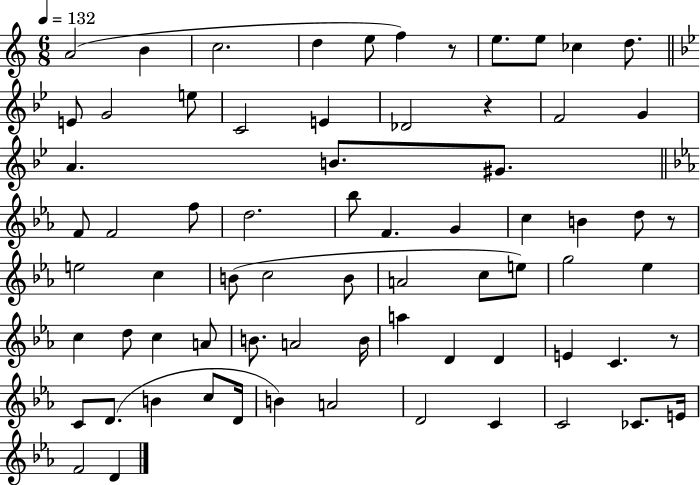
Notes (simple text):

A4/h B4/q C5/h. D5/q E5/e F5/q R/e E5/e. E5/e Cb5/q D5/e. E4/e G4/h E5/e C4/h E4/q Db4/h R/q F4/h G4/q A4/q. B4/e. G#4/e. F4/e F4/h F5/e D5/h. Bb5/e F4/q. G4/q C5/q B4/q D5/e R/e E5/h C5/q B4/e C5/h B4/e A4/h C5/e E5/e G5/h Eb5/q C5/q D5/e C5/q A4/e B4/e. A4/h B4/s A5/q D4/q D4/q E4/q C4/q. R/e C4/e D4/e. B4/q C5/e D4/s B4/q A4/h D4/h C4/q C4/h Cb4/e. E4/s F4/h D4/q